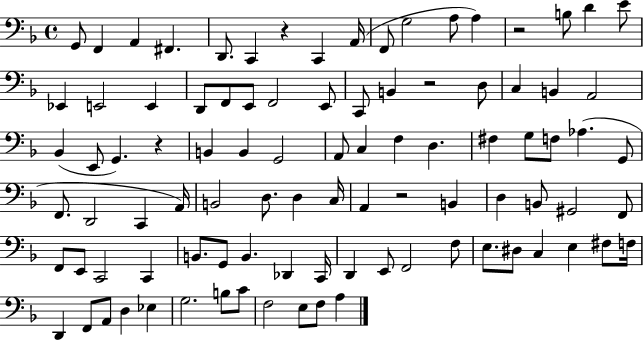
{
  \clef bass
  \time 4/4
  \defaultTimeSignature
  \key f \major
  g,8 f,4 a,4 fis,4. | d,8. c,4 r4 c,4 a,16( | f,8 g2 a8 a4) | r2 b8 d'4 e'8 | \break ees,4 e,2 e,4 | d,8 f,8 e,8 f,2 e,8 | c,8 b,4 r2 d8 | c4 b,4 a,2 | \break bes,4( e,8 g,4.) r4 | b,4 b,4 g,2 | a,8 c4 f4 d4. | fis4 g8 f8 aes4.( g,8 | \break f,8. d,2 c,4 a,16) | b,2 d8. d4 c16 | a,4 r2 b,4 | d4 b,8 gis,2 f,8 | \break f,8 e,8 c,2 c,4 | b,8. g,8 b,4. des,4 c,16 | d,4 e,8 f,2 f8 | e8. dis8 c4 e4 fis8 f16 | \break d,4 f,8 a,8 d4 ees4 | g2. b8 c'8 | f2 e8 f8 a4 | \bar "|."
}